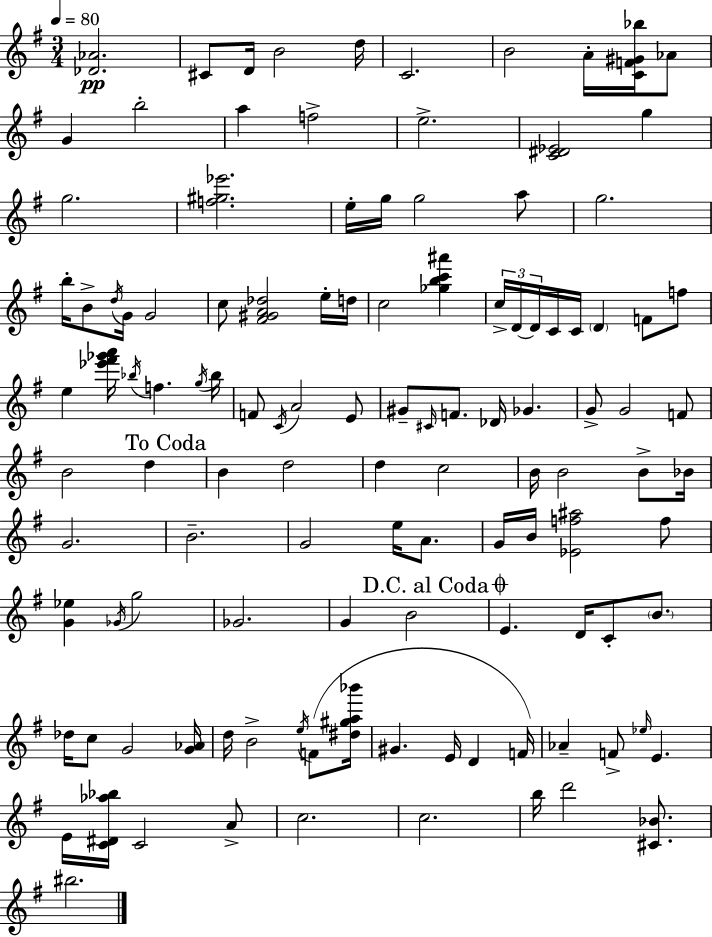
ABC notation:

X:1
T:
M:3/4
L:1/8
Q:1/4=80
K:Em
!pp![_D_A]6 | ^C D/2 B4 d/2 | C6 | B4 .A/2 [C=F^G_b]/2 _A |
G2 .b4 | a2 !accent!=f4 | !accent!e6 | [C^D_E]4 g2 |
g6 | [=f^g_e']6 | .e/2 g/2 g4 a | g6 |
.b/2 !accent!B {/d/2} G/2 G4 | c [F^GA_d]4 .e/2 =d/2 | c4 [_gbc'^a']2 | (3!accent!c/2 D/2- D/2 C/2 C/2 D2 =F =f |
e2 [_e'f'_g'a']/2 {/_b/2} =f3 {/=g/2} _b/2 | =F {/C/2} A4 E | !tenuto!^G {^C/2} =F3/2 _D/2 _G3 | !accent!G G4 =F |
B4 d2 "^To Coda"| B2 d4 | d2 c4 | B/2 B4 !accent!B _B/2 |
G6 | !tenuto!B6 | G4 e/2 A3/2 | G/2 B/2 [_E=f^a]4 =f |
[G_e]2 {/_G/2} =g4 | _G6 | G2 B4 "^D.C. al Coda"| !coda!E3 D/2 .C B3/2 |
_d/2 c G4 [G_A]/2 | d/2 !accent!B4 {/e/2} (=F [^d^ga_b']/2 | ^G3 E/2 D2 =F/2) | !tenuto!_A2 !accent!=F {_e/2} =E3 |
E/2 [C^D_a_b]/2 C4 !accent!=A | c6 | c6 | b/2 d'4 [^C_B]3/2 |
^b6 |]